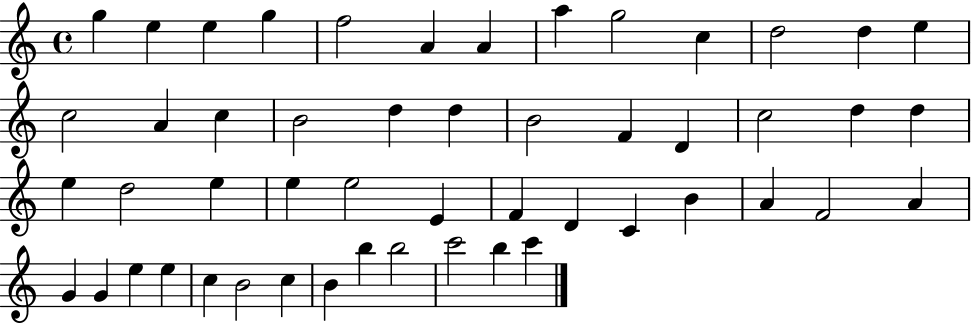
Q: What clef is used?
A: treble